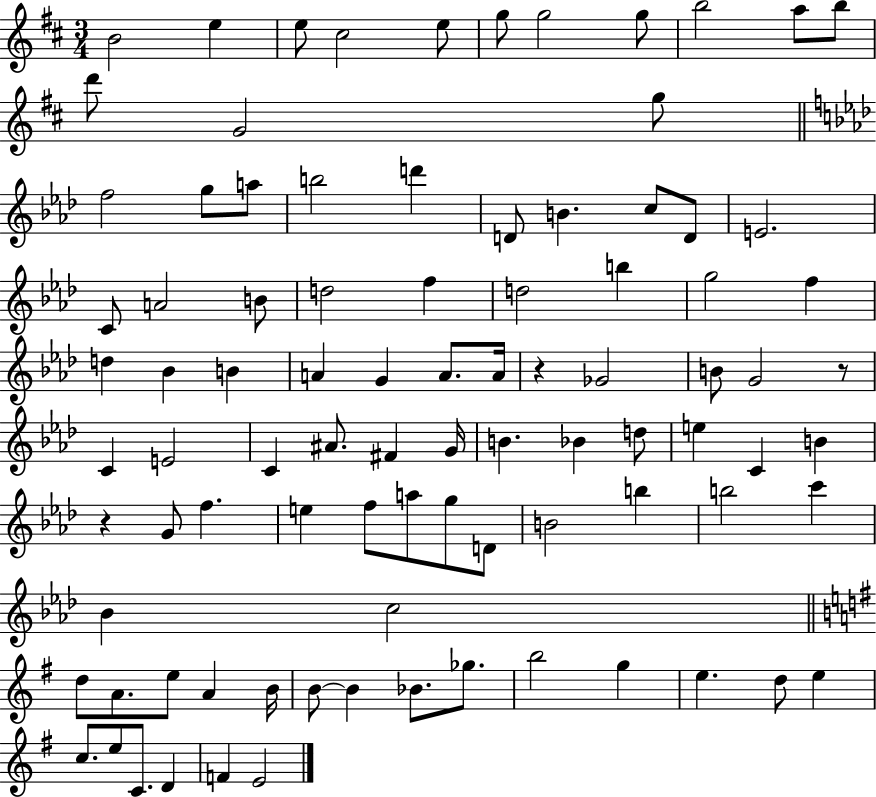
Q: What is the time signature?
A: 3/4